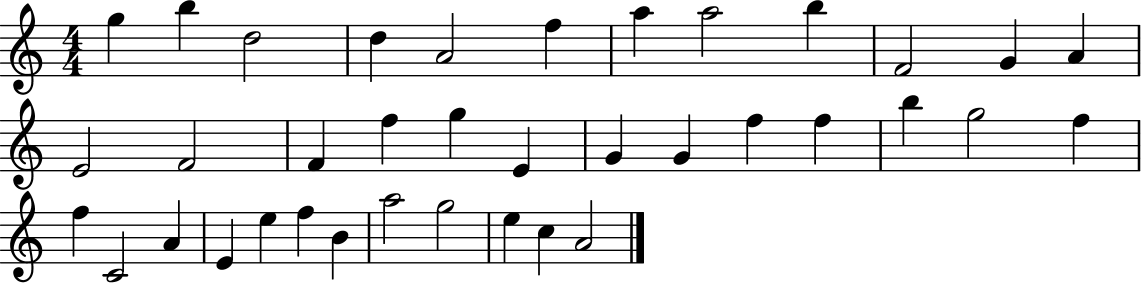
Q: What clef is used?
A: treble